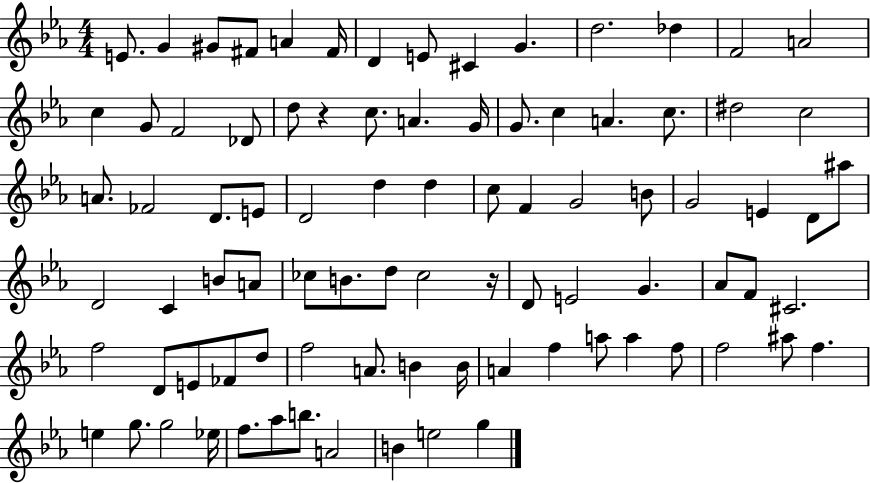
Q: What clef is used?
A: treble